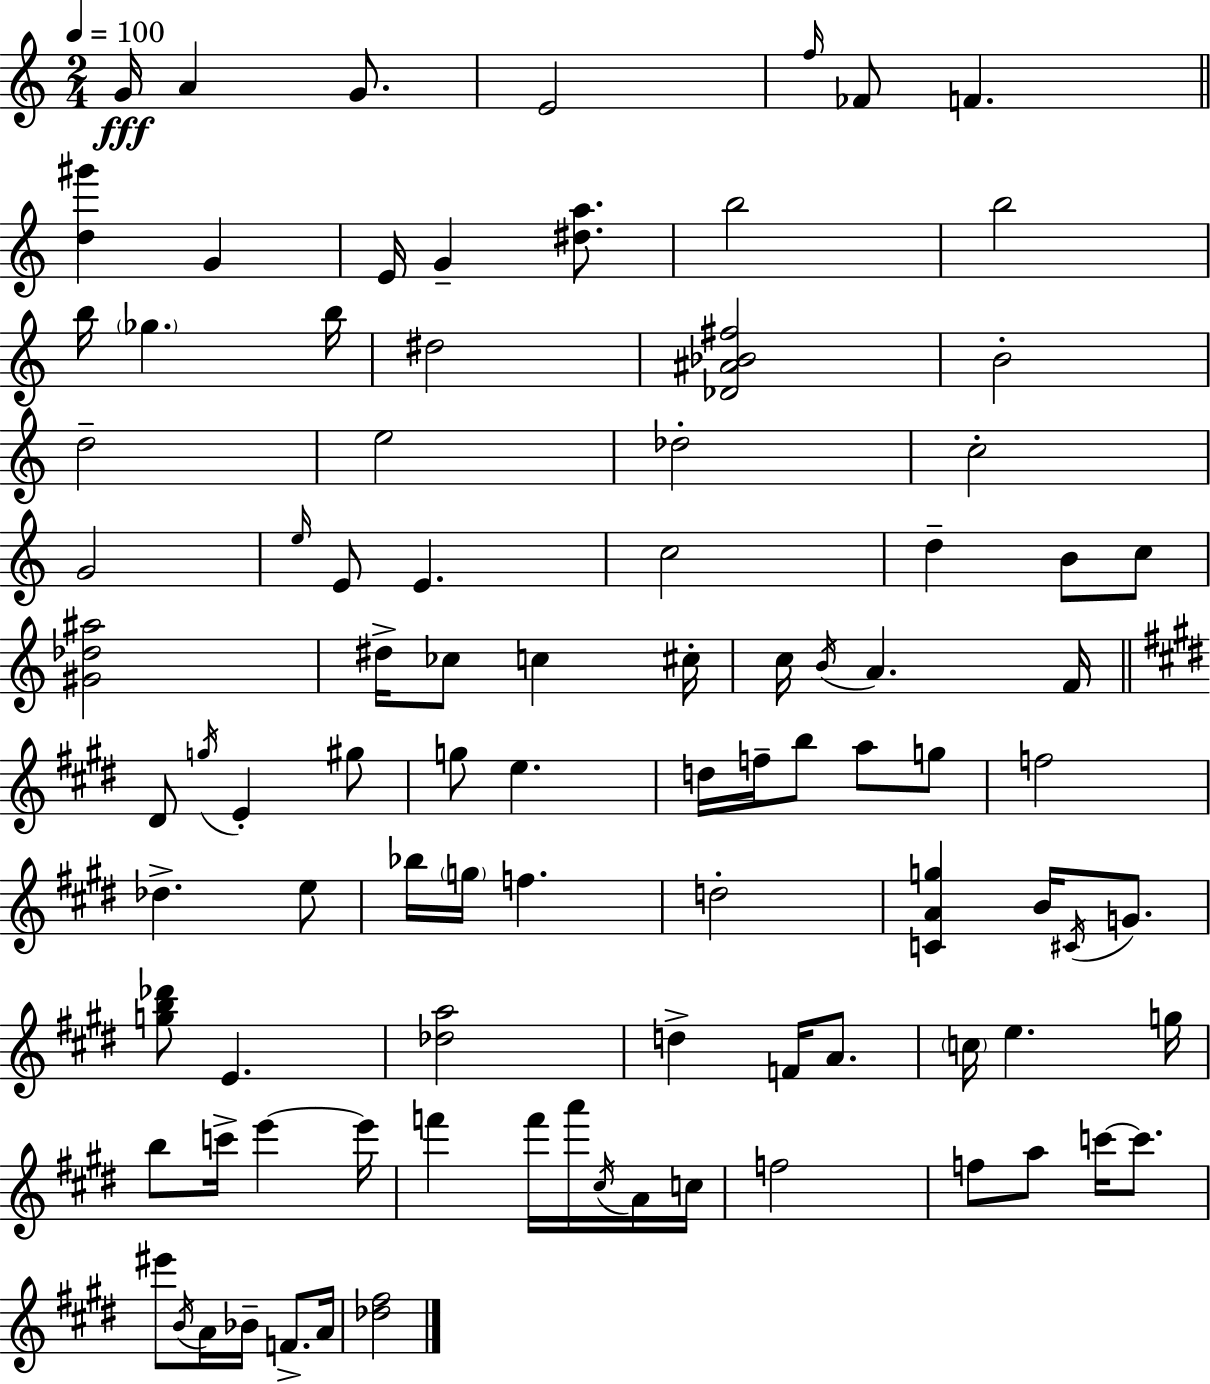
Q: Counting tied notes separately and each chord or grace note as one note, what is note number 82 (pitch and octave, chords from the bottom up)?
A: C5